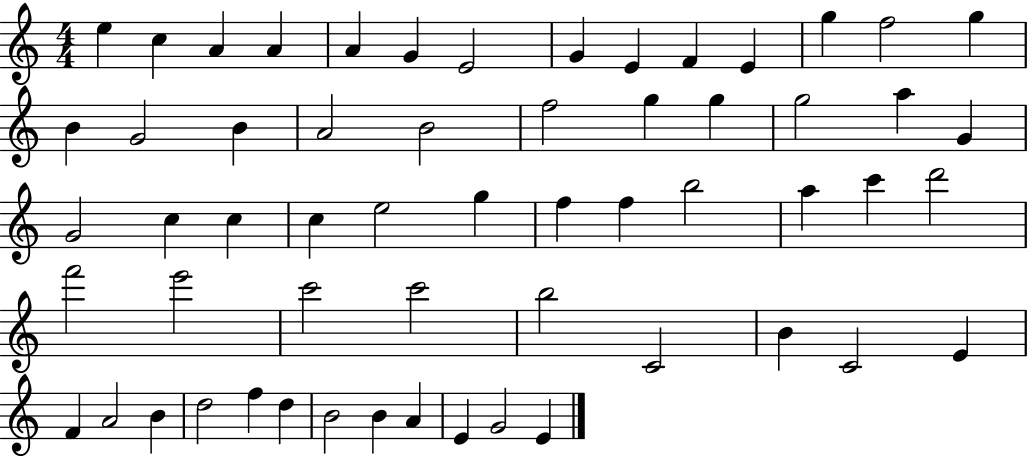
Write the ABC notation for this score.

X:1
T:
M:4/4
L:1/8
K:C
e2 c2 A2 A2 | A2 G2 E4 | G2 E2 F2 E2 | g2 f4 g2 |
B2 G4 B2 | A4 B4 | f4 g2 g2 | g4 a2 G2 |
G4 c2 c2 | c2 e4 g2 | f2 f2 b4 | a2 c'2 d'4 |
f'4 e'4 | c'4 c'4 | b4 C4 | B2 C4 E2 |
F2 A4 B2 | d4 f2 d2 | B4 B2 A2 | E2 G4 E2 |]